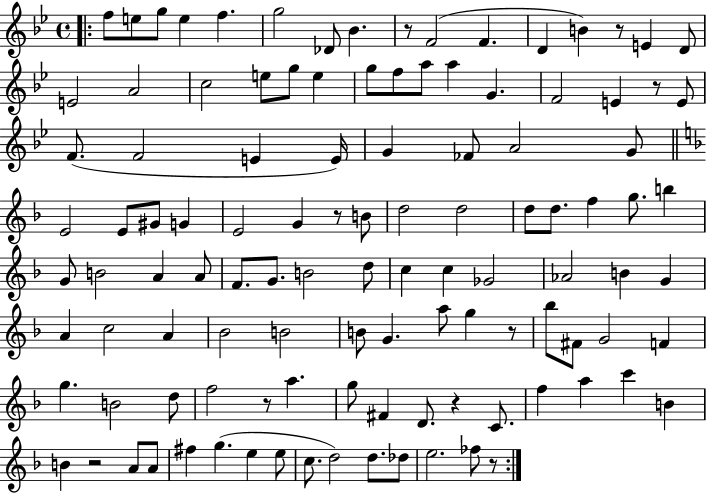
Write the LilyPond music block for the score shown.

{
  \clef treble
  \time 4/4
  \defaultTimeSignature
  \key bes \major
  \repeat volta 2 { \bar ".|:" f''8 e''8 g''8 e''4 f''4. | g''2 des'8 bes'4. | r8 f'2( f'4. | d'4 b'4) r8 e'4 d'8 | \break e'2 a'2 | c''2 e''8 g''8 e''4 | g''8 f''8 a''8 a''4 g'4. | f'2 e'4 r8 e'8 | \break f'8.( f'2 e'4 e'16) | g'4 fes'8 a'2 g'8 | \bar "||" \break \key f \major e'2 e'8 gis'8 g'4 | e'2 g'4 r8 b'8 | d''2 d''2 | d''8 d''8. f''4 g''8. b''4 | \break g'8 b'2 a'4 a'8 | f'8. g'8. b'2 d''8 | c''4 c''4 ges'2 | aes'2 b'4 g'4 | \break a'4 c''2 a'4 | bes'2 b'2 | b'8 g'4. a''8 g''4 r8 | bes''8 fis'8 g'2 f'4 | \break g''4. b'2 d''8 | f''2 r8 a''4. | g''8 fis'4 d'8. r4 c'8. | f''4 a''4 c'''4 b'4 | \break b'4 r2 a'8 a'8 | fis''4 g''4.( e''4 e''8 | c''8. d''2) d''8. des''8 | e''2. fes''8 r8 | \break }
}